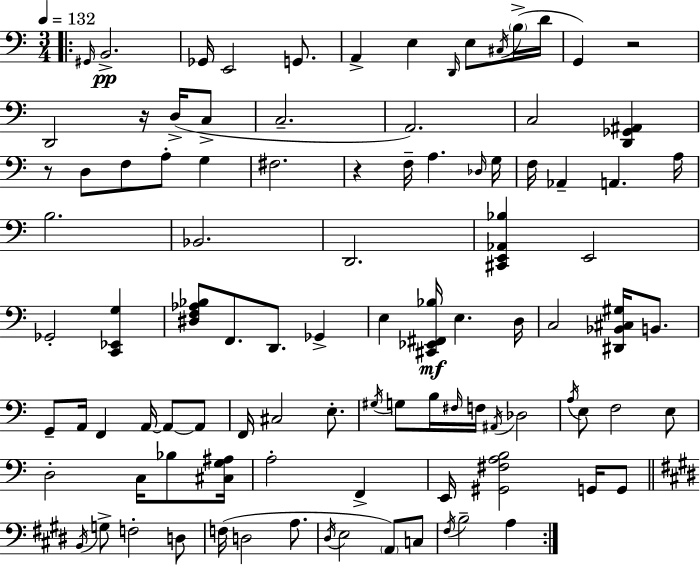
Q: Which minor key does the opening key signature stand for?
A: A minor